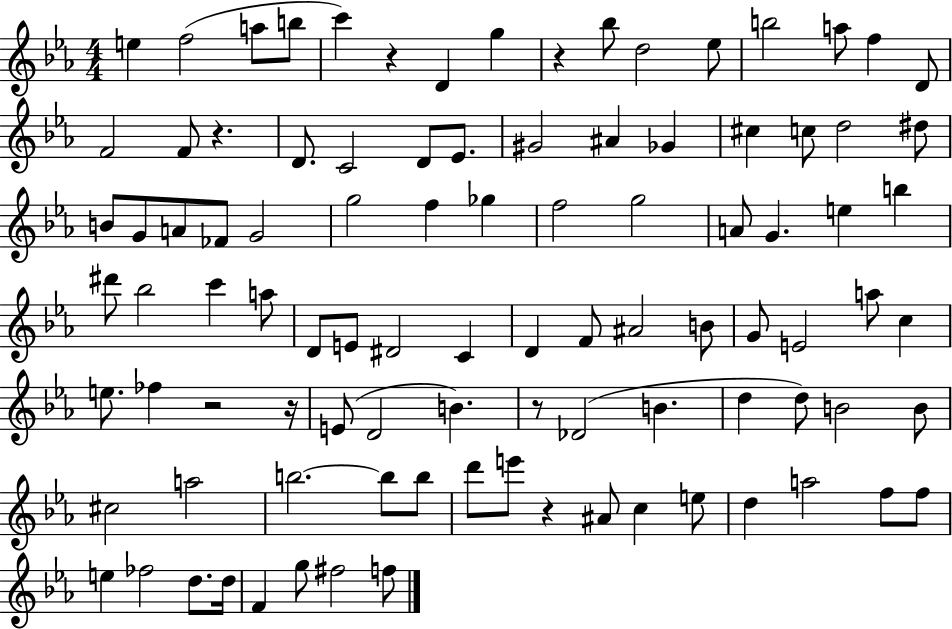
{
  \clef treble
  \numericTimeSignature
  \time 4/4
  \key ees \major
  e''4 f''2( a''8 b''8 | c'''4) r4 d'4 g''4 | r4 bes''8 d''2 ees''8 | b''2 a''8 f''4 d'8 | \break f'2 f'8 r4. | d'8. c'2 d'8 ees'8. | gis'2 ais'4 ges'4 | cis''4 c''8 d''2 dis''8 | \break b'8 g'8 a'8 fes'8 g'2 | g''2 f''4 ges''4 | f''2 g''2 | a'8 g'4. e''4 b''4 | \break dis'''8 bes''2 c'''4 a''8 | d'8 e'8 dis'2 c'4 | d'4 f'8 ais'2 b'8 | g'8 e'2 a''8 c''4 | \break e''8. fes''4 r2 r16 | e'8( d'2 b'4.) | r8 des'2( b'4. | d''4 d''8) b'2 b'8 | \break cis''2 a''2 | b''2.~ b''8 b''8 | d'''8 e'''8 r4 ais'8 c''4 e''8 | d''4 a''2 f''8 f''8 | \break e''4 fes''2 d''8. d''16 | f'4 g''8 fis''2 f''8 | \bar "|."
}